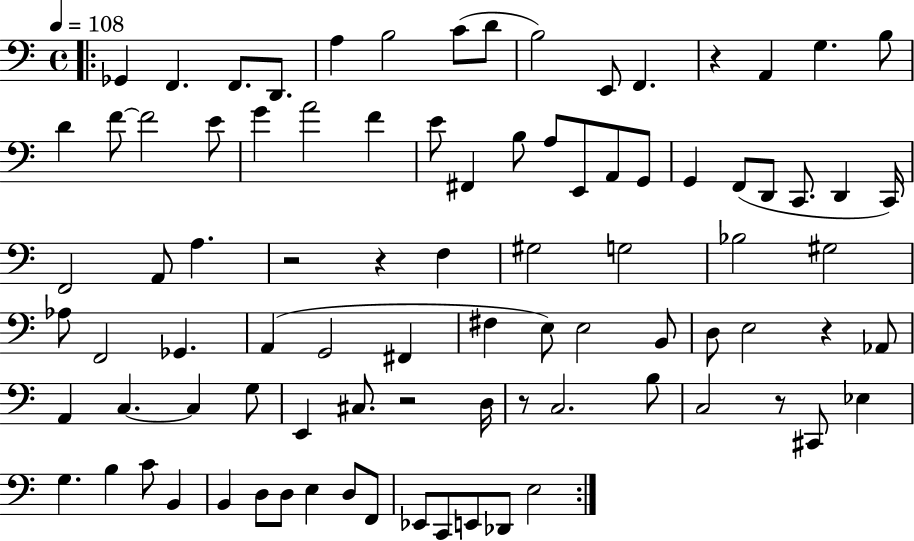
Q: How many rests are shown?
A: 7